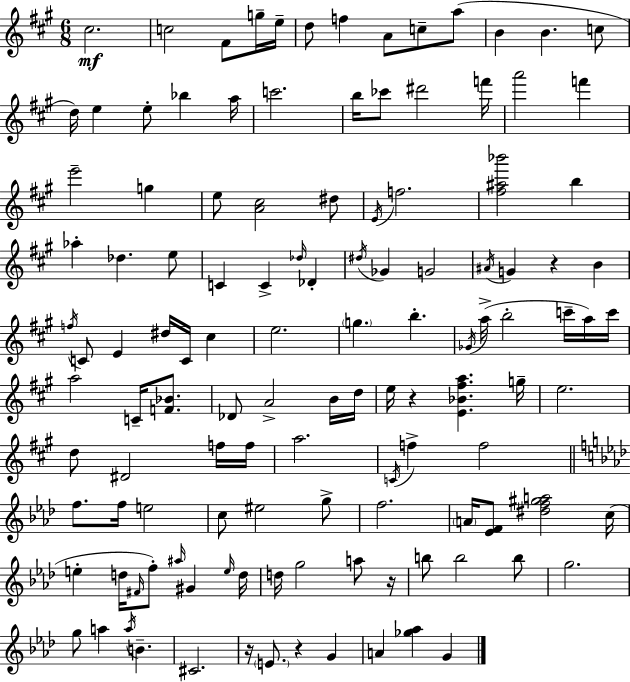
{
  \clef treble
  \numericTimeSignature
  \time 6/8
  \key a \major
  cis''2.\mf | c''2 fis'8 g''16-- e''16-- | d''8 f''4 a'8 c''8-- a''8( | b'4 b'4. c''8 | \break d''16) e''4 e''8-. bes''4 a''16 | c'''2. | b''16 ces'''8 dis'''2 f'''16 | a'''2 f'''4 | \break e'''2-- g''4 | e''8 <a' cis''>2 dis''8 | \acciaccatura { e'16 } f''2. | <fis'' ais'' bes'''>2 b''4 | \break aes''4-. des''4. e''8 | c'4 c'4-> \grace { des''16 } des'4-. | \acciaccatura { dis''16 } ges'4 g'2 | \acciaccatura { ais'16 } g'4 r4 b'4 | \break \acciaccatura { f''16 } c'8 e'4 dis''16 c'16 cis''4 | e''2. | \parenthesize g''4. b''4.-. | \acciaccatura { ges'16 } a''16->( b''2-. c'''16-- a''16) c'''16 | \break a''2 c'16-- <f' bes'>8. | des'8 a'2-> b'16 d''16 | e''16 r4 <e' bes' fis'' a''>4. g''16-- | e''2. | \break d''8 dis'2 f''16 f''16 | a''2. | \acciaccatura { c'16 } f''4-> f''2 | \bar "||" \break \key f \minor f''8. f''16 e''2 | c''8 eis''2 g''8-> | f''2. | \parenthesize a'16 <ees' f'>8 <dis'' f'' gis'' a''>2 c''16( | \break e''4-. d''16 \grace { fis'16 } f''8-.) \grace { ais''16 } gis'4 \grace { e''16 } d''16 | d''16 g''2 a''8 r16 | b''8 b''2 b''8 | g''2. | \break g''8 a''4 \acciaccatura { a''16 } b'4.-- | cis'2. | r16 \parenthesize e'8. r4 g'4 | a'4 <ges'' aes''>4 g'4 | \break \bar "|."
}